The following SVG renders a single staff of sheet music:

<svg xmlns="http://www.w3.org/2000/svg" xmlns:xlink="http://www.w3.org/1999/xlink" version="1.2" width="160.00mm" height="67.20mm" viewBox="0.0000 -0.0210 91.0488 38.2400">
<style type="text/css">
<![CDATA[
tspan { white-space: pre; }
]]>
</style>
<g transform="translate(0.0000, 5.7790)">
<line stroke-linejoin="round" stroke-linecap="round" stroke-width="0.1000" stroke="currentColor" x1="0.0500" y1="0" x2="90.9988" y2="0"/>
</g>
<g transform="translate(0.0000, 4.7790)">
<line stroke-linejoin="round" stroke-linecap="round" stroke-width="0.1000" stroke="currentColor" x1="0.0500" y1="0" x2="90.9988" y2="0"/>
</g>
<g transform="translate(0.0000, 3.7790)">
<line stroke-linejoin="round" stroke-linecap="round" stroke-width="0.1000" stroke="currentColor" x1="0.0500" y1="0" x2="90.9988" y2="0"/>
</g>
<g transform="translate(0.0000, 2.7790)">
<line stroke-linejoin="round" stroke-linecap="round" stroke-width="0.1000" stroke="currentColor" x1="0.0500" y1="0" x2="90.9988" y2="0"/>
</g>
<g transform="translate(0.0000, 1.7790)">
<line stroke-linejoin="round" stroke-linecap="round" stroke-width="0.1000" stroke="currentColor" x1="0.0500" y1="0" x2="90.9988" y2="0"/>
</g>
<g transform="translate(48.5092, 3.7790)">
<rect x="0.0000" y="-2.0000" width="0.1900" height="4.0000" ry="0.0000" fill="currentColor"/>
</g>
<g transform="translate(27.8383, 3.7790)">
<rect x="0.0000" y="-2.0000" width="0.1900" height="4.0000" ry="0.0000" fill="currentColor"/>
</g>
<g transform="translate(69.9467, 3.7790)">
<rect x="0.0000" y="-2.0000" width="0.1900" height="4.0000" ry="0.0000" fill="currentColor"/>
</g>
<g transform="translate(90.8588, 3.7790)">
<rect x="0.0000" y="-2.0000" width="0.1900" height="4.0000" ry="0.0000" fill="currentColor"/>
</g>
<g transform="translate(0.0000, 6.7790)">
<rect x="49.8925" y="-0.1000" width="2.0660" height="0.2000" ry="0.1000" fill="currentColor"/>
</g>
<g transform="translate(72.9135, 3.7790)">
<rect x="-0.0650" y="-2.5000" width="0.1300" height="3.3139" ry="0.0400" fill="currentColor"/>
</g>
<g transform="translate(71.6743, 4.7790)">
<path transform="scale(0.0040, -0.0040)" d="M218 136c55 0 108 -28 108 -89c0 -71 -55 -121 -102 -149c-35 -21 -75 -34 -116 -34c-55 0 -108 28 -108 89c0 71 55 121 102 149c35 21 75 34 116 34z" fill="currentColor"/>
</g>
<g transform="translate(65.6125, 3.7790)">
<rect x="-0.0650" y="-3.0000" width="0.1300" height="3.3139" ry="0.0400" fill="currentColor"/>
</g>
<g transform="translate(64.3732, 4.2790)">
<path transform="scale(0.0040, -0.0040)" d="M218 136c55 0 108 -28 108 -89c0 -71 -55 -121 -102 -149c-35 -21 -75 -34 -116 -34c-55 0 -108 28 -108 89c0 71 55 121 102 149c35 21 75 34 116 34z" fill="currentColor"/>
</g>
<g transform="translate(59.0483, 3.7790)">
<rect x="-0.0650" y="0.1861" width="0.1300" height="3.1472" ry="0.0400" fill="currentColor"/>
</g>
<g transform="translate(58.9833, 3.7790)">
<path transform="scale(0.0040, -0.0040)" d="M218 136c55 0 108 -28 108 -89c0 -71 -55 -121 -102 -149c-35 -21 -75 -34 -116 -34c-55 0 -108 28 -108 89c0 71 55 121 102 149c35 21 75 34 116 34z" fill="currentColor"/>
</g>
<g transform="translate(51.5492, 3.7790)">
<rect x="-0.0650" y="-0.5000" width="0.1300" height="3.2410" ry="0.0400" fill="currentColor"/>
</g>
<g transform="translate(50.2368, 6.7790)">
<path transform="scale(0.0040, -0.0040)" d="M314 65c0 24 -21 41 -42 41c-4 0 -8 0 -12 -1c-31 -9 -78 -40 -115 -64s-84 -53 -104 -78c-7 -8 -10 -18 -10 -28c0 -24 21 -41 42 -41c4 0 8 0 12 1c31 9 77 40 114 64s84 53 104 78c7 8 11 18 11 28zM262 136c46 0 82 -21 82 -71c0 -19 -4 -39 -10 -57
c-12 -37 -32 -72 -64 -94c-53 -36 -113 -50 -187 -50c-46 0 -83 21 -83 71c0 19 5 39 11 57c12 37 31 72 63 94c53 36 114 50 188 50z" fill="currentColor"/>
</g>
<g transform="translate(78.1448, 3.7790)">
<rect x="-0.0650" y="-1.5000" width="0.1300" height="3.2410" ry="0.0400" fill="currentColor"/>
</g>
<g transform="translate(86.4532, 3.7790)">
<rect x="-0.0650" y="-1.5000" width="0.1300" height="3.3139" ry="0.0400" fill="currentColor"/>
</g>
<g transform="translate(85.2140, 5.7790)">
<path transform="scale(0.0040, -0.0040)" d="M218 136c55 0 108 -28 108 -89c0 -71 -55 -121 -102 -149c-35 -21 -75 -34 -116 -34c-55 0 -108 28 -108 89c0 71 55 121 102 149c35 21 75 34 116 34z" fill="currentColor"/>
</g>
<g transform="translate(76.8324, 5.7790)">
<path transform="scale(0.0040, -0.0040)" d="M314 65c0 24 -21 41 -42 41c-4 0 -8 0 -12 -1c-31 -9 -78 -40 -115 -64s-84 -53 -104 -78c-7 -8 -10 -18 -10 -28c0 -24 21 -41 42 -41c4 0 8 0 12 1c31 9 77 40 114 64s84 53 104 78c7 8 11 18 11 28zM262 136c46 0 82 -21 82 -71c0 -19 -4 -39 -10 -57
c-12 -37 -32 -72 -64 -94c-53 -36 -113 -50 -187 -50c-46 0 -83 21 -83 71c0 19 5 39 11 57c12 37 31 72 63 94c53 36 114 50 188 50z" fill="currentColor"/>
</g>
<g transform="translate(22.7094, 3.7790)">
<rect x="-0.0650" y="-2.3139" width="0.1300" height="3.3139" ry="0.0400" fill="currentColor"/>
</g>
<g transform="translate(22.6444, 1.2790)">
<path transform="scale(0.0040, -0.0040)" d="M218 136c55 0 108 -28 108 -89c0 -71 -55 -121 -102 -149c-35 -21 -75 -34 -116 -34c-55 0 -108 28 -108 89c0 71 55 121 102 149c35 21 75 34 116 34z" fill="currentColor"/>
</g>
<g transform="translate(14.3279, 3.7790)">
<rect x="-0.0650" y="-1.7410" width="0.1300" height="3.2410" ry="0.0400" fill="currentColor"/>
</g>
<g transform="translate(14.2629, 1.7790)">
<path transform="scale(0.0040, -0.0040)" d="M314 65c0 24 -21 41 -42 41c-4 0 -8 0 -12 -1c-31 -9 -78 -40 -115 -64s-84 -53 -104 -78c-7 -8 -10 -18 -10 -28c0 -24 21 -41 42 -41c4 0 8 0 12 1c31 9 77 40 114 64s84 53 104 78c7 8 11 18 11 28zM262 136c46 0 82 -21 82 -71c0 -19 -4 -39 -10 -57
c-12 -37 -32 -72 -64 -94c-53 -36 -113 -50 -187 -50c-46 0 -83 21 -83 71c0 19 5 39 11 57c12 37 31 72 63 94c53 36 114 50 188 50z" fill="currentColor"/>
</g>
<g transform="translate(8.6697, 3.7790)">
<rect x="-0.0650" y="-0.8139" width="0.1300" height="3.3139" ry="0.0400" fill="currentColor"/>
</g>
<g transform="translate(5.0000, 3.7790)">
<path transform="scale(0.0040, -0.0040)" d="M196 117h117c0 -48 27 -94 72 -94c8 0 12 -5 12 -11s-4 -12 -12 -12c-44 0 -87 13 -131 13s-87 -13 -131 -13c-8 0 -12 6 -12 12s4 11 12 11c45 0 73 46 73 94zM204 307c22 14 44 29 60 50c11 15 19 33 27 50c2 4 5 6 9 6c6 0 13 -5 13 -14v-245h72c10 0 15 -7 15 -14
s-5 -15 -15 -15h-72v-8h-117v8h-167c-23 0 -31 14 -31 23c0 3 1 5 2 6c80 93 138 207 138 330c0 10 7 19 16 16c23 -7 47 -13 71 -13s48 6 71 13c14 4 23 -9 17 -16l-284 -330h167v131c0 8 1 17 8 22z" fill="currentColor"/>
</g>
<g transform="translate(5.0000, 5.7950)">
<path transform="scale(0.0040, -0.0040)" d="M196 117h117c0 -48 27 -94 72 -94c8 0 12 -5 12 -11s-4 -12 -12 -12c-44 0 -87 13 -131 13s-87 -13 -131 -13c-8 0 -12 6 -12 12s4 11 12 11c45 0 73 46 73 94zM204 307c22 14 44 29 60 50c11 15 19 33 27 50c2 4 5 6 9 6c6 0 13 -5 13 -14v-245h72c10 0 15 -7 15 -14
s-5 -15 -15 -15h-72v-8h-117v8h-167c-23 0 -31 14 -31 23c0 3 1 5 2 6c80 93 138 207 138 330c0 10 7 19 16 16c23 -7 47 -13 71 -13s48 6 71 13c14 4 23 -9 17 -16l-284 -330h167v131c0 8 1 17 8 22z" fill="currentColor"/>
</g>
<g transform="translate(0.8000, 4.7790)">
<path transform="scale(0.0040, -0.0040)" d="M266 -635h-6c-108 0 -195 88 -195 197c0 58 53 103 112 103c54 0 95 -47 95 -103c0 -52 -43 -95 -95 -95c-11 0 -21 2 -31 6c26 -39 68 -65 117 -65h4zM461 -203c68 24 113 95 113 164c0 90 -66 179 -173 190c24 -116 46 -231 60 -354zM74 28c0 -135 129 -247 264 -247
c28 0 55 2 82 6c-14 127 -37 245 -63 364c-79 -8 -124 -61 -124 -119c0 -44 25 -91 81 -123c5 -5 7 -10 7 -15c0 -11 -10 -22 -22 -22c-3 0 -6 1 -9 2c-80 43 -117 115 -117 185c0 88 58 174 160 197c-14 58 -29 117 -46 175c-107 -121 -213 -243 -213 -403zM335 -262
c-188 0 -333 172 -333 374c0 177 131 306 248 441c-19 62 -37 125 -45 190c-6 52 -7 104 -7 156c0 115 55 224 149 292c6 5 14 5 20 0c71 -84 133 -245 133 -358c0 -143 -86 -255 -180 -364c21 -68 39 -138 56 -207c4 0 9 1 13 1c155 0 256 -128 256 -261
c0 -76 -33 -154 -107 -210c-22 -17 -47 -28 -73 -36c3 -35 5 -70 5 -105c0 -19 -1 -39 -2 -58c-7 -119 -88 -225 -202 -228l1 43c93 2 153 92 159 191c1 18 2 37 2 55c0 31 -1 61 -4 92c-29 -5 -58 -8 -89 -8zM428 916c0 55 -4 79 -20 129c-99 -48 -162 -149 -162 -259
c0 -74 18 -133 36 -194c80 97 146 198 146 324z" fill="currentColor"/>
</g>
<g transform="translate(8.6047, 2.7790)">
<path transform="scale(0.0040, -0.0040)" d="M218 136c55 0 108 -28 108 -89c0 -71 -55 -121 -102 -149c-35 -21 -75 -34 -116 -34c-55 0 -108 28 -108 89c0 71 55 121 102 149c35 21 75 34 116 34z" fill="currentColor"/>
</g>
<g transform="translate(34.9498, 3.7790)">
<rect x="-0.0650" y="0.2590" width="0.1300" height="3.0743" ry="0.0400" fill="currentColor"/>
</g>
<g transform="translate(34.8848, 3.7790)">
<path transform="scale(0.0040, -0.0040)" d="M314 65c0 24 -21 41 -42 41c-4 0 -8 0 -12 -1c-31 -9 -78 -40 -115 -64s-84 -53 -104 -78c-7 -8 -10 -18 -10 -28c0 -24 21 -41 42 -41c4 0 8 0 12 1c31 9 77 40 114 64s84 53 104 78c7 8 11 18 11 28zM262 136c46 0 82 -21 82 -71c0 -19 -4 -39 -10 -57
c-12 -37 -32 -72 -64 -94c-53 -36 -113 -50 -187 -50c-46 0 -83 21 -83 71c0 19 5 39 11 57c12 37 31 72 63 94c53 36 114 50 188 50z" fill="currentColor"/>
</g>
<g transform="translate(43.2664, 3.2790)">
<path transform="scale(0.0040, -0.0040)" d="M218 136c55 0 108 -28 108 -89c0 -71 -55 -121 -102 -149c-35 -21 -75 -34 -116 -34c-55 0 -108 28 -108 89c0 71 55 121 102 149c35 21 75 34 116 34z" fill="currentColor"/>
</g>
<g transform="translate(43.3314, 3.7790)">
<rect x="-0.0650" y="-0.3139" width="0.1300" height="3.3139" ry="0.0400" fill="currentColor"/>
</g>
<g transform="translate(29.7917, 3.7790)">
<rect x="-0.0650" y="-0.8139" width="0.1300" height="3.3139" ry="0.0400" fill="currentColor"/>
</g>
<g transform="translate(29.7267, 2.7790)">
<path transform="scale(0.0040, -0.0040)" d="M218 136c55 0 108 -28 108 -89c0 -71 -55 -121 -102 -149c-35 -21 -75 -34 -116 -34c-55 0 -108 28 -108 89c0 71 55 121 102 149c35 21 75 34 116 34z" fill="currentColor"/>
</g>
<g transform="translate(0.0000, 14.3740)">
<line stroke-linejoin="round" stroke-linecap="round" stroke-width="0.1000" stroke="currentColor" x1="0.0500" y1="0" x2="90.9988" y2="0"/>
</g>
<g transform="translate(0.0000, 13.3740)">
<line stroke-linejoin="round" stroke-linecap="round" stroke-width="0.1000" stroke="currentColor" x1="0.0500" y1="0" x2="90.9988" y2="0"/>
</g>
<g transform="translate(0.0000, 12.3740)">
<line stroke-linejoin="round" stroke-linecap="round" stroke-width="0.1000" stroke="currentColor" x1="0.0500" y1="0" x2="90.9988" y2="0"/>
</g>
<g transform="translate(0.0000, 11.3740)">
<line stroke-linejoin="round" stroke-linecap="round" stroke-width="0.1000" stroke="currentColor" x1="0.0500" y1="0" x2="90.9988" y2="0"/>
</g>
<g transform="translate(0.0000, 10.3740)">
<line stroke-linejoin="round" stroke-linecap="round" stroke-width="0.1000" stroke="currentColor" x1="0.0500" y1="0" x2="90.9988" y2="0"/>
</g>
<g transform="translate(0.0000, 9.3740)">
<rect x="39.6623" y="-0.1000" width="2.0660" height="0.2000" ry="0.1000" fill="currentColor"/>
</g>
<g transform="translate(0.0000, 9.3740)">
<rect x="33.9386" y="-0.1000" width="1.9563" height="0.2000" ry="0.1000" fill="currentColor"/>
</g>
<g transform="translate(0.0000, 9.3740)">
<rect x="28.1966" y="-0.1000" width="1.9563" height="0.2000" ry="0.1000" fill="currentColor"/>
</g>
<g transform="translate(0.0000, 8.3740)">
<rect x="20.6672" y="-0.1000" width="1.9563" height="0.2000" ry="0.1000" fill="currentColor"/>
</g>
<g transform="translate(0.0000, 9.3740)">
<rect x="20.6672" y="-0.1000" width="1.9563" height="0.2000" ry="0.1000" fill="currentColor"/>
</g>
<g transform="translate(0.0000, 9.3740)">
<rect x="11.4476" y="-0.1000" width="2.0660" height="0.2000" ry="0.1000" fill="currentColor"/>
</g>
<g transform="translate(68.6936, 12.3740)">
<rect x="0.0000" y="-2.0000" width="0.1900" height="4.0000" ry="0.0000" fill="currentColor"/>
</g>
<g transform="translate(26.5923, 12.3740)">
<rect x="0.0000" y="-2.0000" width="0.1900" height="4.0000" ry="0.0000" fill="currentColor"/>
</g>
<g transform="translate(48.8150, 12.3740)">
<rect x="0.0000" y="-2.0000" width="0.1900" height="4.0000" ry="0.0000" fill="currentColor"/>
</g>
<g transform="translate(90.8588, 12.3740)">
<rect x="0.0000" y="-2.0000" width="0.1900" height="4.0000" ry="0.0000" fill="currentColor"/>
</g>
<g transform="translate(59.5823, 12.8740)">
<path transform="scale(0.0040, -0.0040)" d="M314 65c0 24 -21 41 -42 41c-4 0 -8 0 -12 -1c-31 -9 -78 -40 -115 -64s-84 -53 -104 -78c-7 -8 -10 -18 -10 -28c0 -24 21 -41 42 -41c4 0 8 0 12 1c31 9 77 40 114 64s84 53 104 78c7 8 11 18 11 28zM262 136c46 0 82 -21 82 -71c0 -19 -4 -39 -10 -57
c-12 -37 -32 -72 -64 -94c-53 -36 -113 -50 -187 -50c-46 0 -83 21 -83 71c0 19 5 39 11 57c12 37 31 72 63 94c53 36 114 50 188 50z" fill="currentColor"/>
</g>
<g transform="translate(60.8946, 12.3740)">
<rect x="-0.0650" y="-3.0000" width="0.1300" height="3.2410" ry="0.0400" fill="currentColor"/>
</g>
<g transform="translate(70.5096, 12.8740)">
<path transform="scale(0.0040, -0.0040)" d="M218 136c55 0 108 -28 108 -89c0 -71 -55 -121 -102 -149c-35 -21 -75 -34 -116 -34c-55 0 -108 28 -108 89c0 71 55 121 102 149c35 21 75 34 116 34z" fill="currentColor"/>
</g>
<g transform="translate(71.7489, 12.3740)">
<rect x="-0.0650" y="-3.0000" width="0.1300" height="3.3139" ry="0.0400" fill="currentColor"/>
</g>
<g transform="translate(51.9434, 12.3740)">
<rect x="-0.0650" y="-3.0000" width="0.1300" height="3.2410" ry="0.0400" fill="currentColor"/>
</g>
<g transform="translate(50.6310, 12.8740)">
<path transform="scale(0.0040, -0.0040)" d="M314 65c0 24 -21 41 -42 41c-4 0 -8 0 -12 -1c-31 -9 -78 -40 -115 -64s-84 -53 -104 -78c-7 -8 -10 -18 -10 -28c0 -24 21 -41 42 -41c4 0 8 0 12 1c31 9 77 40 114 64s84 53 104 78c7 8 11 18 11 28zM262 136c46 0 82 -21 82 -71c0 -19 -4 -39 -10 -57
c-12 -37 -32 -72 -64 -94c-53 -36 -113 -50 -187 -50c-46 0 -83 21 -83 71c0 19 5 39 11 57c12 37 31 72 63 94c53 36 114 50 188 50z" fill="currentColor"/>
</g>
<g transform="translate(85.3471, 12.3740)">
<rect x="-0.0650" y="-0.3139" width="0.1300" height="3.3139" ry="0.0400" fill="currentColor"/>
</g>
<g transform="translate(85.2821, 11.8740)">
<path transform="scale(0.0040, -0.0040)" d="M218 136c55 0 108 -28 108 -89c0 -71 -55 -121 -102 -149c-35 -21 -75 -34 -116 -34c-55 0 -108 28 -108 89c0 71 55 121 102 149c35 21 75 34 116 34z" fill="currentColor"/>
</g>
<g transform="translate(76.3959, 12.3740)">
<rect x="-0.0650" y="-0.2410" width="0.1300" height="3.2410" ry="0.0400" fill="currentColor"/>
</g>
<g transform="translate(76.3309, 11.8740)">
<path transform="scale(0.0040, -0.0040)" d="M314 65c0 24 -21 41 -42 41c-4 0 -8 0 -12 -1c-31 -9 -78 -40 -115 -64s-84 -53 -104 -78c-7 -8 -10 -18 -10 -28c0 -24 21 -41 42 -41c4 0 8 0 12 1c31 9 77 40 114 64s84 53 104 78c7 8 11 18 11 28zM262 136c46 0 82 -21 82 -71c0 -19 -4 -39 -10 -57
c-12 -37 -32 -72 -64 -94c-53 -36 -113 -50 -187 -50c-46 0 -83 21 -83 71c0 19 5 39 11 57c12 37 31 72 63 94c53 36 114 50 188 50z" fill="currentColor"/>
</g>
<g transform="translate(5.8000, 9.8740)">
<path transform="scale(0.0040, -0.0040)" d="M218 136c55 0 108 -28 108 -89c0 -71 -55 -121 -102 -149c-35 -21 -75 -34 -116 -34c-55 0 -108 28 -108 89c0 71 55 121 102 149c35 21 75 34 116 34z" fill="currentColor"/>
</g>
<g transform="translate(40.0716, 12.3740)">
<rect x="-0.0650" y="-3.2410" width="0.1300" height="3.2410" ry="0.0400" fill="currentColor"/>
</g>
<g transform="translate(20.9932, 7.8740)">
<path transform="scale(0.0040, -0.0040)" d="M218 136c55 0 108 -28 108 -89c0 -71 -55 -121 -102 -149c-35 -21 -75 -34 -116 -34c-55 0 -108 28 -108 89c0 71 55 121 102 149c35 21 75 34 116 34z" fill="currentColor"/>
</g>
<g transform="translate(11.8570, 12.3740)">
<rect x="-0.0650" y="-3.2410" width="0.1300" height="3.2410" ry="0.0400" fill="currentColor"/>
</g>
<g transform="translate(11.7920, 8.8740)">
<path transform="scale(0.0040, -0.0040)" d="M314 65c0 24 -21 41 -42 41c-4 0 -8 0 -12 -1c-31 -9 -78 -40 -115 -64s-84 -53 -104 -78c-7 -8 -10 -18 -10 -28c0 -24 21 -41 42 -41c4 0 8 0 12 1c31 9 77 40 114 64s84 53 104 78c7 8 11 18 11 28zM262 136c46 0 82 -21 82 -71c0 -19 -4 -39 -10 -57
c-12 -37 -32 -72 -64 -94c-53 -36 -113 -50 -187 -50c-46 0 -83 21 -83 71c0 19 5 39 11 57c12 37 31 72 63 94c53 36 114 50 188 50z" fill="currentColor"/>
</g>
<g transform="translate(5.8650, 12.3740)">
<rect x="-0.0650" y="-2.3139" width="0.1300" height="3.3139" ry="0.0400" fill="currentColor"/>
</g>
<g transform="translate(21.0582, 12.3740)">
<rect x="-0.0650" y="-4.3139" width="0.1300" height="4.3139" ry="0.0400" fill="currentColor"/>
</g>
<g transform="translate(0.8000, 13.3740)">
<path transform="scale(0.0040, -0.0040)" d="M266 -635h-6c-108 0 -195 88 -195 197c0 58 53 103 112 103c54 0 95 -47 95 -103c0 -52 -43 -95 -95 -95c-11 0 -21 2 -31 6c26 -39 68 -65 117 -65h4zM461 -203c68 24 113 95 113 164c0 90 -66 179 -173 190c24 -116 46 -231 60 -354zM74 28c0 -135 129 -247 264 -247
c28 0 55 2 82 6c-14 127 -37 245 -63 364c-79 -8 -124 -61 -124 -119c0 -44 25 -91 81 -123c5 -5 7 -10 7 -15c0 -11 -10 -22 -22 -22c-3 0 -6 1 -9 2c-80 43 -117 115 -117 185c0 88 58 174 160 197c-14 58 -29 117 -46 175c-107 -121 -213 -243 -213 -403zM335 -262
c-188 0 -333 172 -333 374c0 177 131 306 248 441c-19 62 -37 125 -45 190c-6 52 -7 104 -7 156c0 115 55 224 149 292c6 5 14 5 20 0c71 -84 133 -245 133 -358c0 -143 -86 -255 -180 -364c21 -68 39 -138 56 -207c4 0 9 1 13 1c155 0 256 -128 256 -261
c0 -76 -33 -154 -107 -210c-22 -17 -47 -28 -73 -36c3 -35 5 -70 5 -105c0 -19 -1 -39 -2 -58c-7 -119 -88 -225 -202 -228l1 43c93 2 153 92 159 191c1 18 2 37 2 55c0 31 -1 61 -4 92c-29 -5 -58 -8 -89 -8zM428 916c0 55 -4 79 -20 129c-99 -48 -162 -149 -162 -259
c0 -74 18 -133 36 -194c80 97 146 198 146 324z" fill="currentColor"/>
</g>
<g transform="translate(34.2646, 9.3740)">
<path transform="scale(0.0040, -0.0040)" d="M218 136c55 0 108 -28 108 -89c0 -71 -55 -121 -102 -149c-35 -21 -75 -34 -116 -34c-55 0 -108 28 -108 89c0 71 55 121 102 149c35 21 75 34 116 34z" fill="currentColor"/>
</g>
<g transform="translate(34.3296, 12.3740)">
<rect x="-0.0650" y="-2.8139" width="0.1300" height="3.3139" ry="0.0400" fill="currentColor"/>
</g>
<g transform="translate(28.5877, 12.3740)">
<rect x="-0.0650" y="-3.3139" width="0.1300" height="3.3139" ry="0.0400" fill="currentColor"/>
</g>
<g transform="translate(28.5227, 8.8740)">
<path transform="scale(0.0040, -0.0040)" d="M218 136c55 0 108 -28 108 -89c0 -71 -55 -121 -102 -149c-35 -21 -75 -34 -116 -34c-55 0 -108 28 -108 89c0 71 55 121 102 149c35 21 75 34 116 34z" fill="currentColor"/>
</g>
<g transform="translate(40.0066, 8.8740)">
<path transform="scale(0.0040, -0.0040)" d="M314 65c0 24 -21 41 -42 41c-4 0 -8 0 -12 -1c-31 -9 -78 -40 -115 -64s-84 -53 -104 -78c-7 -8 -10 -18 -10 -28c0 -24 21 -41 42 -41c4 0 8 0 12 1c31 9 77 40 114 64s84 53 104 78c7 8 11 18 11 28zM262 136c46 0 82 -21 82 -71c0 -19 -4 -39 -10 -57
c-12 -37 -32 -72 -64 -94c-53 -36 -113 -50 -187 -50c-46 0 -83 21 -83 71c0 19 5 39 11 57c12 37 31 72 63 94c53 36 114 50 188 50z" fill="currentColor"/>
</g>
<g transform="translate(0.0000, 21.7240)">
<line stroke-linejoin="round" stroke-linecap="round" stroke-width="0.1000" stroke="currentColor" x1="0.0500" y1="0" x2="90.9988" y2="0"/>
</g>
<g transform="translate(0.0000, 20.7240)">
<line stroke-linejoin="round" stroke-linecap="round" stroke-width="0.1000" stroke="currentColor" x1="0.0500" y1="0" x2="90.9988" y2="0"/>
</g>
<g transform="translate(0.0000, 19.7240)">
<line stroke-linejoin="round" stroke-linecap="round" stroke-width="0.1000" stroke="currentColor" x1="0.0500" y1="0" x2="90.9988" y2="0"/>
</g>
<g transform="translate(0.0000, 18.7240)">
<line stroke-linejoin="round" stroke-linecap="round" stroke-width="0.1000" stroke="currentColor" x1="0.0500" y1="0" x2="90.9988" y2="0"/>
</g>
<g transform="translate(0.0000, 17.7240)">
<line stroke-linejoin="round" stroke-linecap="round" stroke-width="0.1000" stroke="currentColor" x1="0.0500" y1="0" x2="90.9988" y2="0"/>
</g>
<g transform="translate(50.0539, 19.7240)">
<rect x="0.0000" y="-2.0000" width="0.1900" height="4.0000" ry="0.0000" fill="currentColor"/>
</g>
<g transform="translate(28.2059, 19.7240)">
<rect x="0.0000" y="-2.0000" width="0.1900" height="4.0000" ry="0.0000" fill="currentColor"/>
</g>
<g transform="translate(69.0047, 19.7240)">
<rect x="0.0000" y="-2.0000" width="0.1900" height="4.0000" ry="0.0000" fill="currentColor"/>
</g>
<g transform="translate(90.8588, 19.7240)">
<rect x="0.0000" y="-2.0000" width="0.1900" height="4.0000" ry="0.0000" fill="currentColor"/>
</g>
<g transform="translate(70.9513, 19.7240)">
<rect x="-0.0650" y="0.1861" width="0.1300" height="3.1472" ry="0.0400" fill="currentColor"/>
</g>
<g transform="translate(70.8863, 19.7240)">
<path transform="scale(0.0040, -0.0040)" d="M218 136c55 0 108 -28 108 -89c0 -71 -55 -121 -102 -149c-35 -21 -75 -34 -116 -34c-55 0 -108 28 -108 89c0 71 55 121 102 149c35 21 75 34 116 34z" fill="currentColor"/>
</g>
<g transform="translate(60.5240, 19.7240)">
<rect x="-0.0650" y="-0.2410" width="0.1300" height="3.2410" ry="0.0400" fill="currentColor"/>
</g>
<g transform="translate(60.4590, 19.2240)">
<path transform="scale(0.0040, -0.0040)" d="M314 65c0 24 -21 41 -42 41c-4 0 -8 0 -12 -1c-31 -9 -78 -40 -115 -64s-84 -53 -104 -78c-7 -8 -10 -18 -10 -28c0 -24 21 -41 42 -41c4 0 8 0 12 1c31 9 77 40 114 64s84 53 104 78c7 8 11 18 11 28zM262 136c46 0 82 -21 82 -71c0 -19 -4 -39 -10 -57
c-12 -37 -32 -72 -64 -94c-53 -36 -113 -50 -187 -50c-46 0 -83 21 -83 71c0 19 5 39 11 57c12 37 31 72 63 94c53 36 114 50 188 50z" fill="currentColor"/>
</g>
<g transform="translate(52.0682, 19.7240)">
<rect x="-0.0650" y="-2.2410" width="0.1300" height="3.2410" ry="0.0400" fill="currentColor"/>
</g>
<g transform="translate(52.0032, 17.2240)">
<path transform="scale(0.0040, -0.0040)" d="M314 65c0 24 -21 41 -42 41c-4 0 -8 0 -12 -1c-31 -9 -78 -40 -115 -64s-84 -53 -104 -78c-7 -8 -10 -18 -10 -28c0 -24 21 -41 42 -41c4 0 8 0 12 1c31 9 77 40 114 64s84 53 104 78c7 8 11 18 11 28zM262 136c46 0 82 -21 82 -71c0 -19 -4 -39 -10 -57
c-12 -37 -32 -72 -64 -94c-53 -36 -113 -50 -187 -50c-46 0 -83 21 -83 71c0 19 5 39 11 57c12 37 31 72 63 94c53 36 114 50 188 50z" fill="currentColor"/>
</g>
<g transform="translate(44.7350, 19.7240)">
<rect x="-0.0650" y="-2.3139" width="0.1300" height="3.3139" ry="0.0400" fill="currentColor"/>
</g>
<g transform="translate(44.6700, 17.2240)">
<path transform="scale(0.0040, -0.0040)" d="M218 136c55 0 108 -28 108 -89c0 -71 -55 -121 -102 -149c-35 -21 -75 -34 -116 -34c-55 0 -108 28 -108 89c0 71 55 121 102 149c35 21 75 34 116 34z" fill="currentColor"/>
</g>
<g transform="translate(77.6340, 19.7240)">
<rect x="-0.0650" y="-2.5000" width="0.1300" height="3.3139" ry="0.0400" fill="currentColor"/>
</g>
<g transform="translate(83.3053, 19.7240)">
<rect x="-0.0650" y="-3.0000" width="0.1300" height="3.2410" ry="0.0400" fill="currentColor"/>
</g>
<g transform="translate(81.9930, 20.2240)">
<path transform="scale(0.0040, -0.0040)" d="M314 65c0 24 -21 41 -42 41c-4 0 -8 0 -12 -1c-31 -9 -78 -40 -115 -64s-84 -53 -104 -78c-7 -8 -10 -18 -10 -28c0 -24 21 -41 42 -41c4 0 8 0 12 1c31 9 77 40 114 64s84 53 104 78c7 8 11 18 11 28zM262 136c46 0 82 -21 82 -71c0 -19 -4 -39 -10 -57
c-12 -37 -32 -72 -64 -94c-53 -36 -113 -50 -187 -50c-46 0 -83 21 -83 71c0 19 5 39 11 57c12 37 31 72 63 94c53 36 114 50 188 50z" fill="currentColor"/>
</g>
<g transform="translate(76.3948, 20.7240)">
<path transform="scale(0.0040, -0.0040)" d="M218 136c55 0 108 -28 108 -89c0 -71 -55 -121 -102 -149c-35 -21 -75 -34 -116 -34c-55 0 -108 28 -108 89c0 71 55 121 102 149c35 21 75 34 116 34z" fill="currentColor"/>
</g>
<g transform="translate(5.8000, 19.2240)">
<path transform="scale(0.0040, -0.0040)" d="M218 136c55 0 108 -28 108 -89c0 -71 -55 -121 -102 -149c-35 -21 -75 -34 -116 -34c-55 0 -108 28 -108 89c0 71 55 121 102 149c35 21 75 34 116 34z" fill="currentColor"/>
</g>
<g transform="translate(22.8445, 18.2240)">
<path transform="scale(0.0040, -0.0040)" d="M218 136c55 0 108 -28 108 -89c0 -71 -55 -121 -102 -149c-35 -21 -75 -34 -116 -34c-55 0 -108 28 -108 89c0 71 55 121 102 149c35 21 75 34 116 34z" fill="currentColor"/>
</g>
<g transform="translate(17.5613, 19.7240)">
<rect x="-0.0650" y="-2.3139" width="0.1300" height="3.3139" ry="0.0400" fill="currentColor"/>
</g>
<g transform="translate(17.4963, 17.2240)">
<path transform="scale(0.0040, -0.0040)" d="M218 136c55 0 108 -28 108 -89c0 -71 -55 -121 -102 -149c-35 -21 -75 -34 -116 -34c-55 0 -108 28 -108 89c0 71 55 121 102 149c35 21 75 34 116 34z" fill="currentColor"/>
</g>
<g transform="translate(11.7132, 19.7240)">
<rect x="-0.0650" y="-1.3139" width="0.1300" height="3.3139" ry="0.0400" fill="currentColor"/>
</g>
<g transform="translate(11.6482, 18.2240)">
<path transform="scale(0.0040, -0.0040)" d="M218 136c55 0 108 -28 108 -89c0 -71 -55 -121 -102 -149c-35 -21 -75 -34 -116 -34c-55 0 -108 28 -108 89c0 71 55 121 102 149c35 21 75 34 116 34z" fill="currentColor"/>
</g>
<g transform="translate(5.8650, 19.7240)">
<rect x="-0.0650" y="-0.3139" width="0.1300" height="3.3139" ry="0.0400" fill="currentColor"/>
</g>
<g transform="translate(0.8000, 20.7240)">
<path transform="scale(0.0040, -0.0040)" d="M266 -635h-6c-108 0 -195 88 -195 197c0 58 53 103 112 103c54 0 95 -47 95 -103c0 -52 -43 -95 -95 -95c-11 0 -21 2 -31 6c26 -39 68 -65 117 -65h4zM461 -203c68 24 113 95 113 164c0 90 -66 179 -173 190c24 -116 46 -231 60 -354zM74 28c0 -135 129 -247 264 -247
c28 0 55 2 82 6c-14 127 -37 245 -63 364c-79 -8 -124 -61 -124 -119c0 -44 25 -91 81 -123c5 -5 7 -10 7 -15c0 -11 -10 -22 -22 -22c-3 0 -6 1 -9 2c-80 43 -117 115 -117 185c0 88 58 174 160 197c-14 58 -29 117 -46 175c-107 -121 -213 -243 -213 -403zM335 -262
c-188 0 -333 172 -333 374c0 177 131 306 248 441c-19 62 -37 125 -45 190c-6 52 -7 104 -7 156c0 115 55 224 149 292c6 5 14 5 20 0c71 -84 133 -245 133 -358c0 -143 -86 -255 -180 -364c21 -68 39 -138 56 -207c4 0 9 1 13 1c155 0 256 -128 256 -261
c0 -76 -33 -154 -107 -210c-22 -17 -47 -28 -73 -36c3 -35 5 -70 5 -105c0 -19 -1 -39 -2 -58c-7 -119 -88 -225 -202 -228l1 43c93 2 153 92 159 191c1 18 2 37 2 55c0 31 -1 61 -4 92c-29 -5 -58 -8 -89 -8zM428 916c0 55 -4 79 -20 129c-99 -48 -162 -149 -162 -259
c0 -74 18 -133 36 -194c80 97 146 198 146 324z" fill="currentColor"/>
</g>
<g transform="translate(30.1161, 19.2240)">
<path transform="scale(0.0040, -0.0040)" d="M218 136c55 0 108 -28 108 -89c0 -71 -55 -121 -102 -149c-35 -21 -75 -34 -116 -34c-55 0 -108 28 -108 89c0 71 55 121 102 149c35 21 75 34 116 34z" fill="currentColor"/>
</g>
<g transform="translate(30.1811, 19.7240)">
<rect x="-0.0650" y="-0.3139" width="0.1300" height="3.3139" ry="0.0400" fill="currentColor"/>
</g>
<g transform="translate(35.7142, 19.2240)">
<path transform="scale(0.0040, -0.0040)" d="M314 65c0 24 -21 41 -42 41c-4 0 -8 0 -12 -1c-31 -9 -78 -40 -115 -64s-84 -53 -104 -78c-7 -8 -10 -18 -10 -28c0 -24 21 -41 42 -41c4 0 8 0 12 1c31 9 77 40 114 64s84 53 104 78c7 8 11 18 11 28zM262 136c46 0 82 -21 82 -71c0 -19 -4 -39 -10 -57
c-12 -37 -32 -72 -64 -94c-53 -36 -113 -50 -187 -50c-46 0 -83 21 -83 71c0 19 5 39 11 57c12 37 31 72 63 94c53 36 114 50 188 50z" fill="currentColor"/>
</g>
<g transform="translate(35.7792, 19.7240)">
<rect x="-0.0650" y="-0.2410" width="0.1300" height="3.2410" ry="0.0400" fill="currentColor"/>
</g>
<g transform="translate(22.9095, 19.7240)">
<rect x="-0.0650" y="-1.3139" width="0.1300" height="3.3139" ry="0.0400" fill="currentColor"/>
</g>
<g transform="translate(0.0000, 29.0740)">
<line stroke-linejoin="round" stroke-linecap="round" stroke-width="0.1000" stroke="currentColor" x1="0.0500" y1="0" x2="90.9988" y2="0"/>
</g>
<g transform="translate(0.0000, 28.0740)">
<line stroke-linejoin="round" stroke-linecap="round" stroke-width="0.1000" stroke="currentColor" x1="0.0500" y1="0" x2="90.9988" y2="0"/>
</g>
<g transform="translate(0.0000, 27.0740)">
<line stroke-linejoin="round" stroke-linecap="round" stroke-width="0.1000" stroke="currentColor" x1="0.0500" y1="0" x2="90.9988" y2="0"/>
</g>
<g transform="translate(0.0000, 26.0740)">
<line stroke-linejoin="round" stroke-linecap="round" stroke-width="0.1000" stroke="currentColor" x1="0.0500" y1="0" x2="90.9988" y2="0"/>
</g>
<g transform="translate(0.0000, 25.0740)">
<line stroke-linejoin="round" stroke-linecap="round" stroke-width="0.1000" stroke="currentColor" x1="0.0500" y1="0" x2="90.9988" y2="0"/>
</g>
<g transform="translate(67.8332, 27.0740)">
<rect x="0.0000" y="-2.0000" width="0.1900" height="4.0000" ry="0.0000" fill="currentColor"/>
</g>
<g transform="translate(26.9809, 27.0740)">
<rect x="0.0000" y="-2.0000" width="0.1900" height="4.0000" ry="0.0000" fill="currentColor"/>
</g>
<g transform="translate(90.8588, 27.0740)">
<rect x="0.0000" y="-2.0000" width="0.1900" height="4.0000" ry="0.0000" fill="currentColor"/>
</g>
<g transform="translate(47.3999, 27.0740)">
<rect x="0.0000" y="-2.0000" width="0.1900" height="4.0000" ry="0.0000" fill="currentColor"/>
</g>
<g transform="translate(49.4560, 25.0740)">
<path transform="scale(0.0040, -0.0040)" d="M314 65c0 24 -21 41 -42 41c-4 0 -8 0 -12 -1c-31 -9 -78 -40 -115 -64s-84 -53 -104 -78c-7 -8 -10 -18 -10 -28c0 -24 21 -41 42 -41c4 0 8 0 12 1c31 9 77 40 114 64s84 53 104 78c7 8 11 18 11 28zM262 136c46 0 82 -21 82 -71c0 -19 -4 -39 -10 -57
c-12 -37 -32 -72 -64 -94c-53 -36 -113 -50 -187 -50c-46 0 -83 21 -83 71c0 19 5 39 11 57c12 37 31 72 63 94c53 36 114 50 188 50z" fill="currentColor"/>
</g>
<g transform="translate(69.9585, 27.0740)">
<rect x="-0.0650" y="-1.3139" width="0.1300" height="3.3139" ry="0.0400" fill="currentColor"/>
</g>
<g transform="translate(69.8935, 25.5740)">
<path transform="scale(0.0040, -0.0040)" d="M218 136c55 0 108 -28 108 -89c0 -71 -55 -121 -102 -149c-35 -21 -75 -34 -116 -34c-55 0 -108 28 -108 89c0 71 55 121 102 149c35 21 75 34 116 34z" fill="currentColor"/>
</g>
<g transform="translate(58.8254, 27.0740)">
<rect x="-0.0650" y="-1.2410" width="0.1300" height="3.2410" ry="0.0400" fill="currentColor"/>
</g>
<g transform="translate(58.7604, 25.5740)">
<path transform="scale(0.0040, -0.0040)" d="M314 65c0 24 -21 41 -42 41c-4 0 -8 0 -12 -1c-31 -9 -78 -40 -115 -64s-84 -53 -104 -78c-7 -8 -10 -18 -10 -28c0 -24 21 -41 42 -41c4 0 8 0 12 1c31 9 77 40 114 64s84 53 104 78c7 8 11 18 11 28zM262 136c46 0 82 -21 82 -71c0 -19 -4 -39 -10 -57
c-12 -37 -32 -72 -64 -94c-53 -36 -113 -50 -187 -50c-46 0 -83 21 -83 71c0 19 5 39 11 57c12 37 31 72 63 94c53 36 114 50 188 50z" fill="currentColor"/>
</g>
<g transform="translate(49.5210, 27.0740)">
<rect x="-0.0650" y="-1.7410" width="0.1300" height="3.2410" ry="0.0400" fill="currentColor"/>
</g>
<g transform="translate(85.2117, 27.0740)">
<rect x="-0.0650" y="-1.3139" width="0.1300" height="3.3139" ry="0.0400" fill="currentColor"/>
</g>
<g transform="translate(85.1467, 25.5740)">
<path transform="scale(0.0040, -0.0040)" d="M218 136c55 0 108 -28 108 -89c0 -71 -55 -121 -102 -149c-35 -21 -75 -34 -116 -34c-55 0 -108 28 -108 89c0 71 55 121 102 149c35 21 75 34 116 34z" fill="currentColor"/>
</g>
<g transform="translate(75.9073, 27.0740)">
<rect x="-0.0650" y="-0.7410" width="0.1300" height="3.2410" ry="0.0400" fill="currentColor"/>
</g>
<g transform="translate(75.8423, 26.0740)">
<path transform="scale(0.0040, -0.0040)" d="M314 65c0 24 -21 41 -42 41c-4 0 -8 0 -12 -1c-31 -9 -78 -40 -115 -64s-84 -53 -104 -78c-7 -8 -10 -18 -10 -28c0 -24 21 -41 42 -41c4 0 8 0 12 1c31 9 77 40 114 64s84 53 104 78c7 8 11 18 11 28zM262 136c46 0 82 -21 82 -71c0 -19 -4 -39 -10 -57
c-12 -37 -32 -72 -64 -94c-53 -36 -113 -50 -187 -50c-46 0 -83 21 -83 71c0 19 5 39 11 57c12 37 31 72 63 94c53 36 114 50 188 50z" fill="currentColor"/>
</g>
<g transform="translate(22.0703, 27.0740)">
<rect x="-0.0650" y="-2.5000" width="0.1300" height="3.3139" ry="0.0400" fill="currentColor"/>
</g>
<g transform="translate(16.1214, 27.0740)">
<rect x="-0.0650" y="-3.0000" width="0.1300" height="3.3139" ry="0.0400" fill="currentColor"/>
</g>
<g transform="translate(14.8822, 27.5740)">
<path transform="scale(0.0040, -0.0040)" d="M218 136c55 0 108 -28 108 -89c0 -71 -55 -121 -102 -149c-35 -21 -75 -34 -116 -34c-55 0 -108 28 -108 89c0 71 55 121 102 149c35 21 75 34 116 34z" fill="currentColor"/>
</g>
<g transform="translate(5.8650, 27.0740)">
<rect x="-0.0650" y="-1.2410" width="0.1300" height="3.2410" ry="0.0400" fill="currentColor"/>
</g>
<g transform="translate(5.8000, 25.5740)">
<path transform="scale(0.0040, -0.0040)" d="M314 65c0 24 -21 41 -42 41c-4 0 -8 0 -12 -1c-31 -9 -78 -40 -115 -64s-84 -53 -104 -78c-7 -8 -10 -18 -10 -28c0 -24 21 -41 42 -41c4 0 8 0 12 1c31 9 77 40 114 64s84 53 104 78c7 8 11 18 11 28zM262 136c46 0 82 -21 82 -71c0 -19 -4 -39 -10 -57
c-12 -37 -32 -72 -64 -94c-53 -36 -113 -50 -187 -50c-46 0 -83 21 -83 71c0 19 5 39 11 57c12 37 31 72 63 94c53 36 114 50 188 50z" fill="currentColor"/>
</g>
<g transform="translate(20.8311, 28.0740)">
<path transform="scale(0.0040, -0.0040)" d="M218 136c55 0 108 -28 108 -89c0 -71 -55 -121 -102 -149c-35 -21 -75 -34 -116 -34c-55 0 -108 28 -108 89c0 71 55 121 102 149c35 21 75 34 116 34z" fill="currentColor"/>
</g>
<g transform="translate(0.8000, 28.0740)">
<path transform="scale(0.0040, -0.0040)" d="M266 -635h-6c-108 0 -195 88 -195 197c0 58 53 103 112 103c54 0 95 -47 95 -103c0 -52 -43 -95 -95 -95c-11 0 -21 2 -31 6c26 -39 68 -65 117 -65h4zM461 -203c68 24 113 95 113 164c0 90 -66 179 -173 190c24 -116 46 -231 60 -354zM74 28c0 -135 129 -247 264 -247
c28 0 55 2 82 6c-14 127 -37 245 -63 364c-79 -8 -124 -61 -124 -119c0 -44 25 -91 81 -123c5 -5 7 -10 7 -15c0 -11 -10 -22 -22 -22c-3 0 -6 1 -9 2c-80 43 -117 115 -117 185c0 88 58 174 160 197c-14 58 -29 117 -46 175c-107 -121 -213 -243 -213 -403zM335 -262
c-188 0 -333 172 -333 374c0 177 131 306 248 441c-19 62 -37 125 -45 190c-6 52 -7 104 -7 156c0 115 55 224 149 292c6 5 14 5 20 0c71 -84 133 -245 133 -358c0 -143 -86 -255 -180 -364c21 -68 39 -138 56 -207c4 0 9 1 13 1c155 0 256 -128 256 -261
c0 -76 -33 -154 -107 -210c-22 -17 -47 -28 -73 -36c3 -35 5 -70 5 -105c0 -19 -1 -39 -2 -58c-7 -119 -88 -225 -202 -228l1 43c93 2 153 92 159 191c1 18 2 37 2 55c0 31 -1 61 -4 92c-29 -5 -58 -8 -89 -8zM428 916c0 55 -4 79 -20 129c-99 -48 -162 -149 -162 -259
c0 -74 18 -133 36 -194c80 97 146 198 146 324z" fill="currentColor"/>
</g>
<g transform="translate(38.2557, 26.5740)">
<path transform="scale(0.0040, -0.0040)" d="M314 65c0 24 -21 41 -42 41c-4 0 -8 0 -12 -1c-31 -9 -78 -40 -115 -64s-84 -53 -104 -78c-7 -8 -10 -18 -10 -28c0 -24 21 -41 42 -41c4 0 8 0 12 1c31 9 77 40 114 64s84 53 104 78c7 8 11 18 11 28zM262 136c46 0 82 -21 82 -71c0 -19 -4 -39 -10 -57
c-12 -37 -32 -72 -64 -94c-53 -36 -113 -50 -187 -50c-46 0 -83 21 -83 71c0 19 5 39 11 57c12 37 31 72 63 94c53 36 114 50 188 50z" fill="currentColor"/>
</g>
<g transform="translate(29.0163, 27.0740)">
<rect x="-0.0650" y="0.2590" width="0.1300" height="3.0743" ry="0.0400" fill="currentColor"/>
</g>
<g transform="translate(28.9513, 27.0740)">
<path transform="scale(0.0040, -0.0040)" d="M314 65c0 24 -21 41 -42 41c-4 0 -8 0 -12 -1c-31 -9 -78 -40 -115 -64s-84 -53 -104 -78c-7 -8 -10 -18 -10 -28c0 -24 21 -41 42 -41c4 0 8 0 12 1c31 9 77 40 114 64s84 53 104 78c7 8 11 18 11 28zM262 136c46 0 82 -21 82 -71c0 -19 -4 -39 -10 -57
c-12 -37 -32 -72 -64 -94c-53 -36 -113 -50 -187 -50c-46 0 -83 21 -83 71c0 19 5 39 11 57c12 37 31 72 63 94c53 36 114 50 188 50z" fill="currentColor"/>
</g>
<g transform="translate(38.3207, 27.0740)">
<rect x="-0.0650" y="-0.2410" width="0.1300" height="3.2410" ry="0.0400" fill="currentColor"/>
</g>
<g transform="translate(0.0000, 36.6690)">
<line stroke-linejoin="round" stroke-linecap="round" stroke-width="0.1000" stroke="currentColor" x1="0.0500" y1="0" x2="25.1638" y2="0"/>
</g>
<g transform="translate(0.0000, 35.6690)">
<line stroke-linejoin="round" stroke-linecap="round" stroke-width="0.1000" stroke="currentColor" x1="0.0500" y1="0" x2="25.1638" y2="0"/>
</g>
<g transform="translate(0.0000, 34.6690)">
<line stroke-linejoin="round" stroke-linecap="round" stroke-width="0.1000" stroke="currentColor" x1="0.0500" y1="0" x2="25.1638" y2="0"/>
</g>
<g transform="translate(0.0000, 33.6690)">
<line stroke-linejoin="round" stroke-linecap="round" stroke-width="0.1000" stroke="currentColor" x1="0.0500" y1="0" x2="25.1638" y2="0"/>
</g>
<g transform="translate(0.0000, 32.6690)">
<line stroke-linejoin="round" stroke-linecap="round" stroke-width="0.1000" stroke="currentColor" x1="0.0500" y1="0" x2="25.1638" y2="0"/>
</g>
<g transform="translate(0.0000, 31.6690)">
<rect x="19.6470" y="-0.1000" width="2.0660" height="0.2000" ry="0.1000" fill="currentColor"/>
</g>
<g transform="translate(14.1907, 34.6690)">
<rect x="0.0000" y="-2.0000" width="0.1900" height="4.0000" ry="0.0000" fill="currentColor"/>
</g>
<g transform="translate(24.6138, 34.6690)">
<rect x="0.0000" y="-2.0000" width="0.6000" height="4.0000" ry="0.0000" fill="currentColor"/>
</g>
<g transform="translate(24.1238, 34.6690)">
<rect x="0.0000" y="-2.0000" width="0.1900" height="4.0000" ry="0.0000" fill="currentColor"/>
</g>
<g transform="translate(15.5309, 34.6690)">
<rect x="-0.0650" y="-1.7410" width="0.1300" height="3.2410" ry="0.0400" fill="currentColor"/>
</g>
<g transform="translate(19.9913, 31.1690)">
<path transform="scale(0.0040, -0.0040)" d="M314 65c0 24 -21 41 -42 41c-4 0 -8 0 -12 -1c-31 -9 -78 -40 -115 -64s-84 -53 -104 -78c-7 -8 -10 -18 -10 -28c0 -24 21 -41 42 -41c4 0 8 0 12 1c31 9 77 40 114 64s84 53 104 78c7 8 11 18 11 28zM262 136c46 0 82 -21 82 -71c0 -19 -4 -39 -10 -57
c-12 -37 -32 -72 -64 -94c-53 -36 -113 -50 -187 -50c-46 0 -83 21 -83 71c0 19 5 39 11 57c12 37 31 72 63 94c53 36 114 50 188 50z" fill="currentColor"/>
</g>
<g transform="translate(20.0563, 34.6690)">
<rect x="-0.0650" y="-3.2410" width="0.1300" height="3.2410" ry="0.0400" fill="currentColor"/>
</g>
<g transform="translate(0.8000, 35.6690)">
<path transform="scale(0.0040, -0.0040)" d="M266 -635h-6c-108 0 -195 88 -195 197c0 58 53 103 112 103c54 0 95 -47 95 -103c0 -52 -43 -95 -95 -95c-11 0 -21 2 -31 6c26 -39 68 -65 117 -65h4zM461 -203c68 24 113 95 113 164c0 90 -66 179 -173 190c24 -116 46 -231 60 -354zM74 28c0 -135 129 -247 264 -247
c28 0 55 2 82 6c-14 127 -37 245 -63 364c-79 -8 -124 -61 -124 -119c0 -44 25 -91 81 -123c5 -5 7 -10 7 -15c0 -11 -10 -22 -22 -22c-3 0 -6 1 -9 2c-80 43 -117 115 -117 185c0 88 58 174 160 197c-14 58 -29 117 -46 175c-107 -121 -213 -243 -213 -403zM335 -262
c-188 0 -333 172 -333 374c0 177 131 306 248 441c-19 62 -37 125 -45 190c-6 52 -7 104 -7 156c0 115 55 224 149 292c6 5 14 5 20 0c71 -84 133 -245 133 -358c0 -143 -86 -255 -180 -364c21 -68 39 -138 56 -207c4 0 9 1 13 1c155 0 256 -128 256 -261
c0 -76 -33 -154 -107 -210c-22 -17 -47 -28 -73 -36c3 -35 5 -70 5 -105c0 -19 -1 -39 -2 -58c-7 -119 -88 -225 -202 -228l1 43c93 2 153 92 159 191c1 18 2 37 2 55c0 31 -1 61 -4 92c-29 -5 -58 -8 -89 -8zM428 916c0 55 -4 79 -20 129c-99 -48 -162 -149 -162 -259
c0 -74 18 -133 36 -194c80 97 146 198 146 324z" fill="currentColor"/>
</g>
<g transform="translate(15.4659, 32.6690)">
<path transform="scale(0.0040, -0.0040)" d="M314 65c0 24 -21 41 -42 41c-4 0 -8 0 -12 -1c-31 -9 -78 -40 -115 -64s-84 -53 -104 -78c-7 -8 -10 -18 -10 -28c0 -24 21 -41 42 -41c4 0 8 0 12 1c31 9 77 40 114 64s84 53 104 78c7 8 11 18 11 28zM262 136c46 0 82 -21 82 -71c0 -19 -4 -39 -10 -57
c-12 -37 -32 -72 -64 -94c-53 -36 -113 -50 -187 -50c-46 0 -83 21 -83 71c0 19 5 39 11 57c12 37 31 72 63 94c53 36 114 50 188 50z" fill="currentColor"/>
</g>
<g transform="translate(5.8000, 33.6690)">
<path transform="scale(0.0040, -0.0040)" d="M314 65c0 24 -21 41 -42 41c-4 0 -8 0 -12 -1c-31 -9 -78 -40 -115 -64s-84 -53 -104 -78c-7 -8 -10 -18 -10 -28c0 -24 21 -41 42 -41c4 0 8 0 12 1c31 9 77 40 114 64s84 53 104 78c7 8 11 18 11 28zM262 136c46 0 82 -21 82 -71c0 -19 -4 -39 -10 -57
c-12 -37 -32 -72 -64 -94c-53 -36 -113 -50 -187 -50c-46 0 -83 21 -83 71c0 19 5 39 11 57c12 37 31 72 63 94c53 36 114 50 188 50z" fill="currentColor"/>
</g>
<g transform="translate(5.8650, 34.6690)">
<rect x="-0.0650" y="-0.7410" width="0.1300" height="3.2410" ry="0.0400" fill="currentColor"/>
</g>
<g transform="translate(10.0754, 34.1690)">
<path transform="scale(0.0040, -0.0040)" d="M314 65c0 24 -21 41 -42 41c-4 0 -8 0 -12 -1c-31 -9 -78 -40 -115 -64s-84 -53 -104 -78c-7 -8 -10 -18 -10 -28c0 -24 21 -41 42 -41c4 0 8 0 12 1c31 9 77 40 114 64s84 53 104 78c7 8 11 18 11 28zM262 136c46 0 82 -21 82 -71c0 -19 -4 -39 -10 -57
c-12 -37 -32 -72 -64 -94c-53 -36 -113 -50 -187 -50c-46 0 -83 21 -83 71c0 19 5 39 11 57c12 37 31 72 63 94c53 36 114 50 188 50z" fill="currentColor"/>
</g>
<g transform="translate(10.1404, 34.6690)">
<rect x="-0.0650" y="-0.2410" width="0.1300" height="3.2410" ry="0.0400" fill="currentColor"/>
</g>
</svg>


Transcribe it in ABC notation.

X:1
T:
M:4/4
L:1/8
K:C
d2 f4 g2 | d2 B4 c2 | C4 B2 A2 | G2 E4 E2 |
g2 b4 d'2 | b2 a2 b4 | A4 A4 | A2 c4 c2 |
c2 e2 g2 e2 | c2 c4 g2 | g4 c4 | B2 G2 A4 |
e4 A2 G2 | B4 c4 | f4 e4 | e2 d4 e2 |
d4 c4 | f4 b4 |]